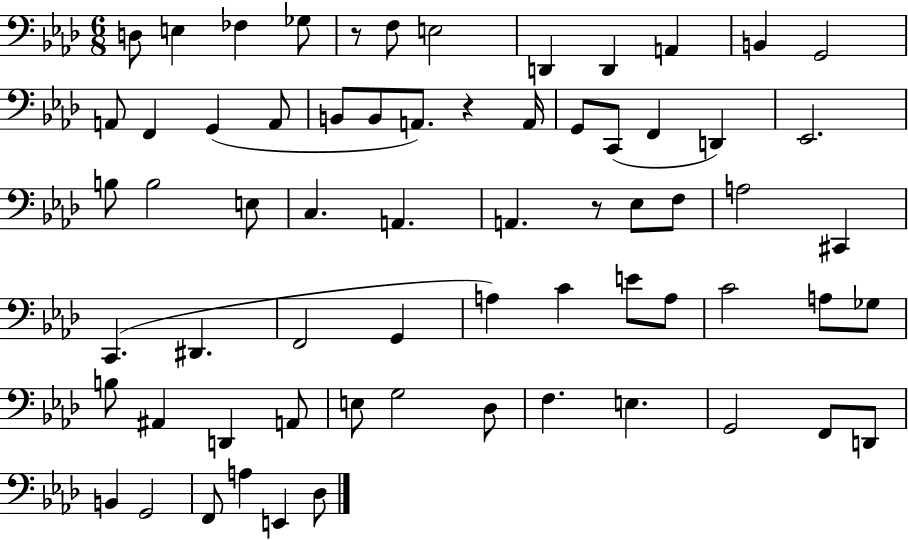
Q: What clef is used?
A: bass